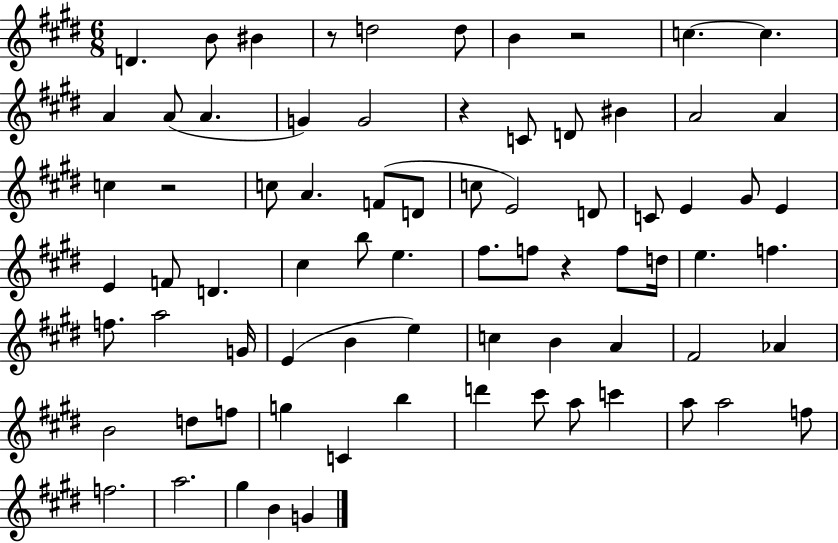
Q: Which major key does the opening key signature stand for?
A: E major